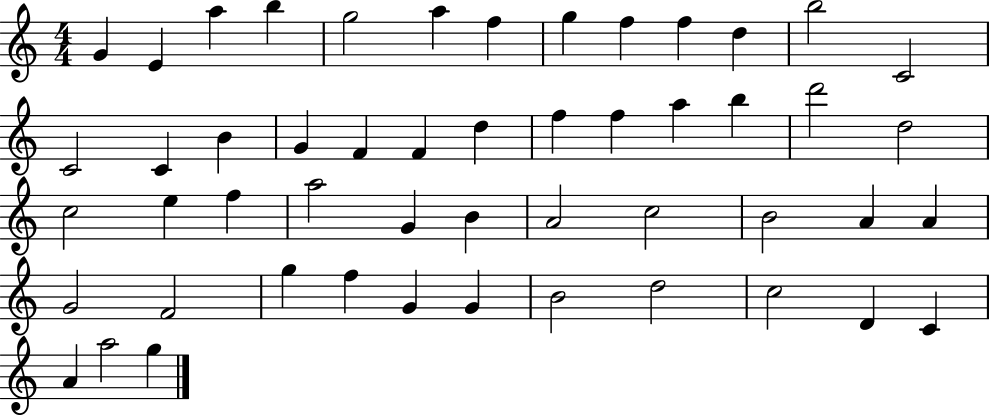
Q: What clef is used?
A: treble